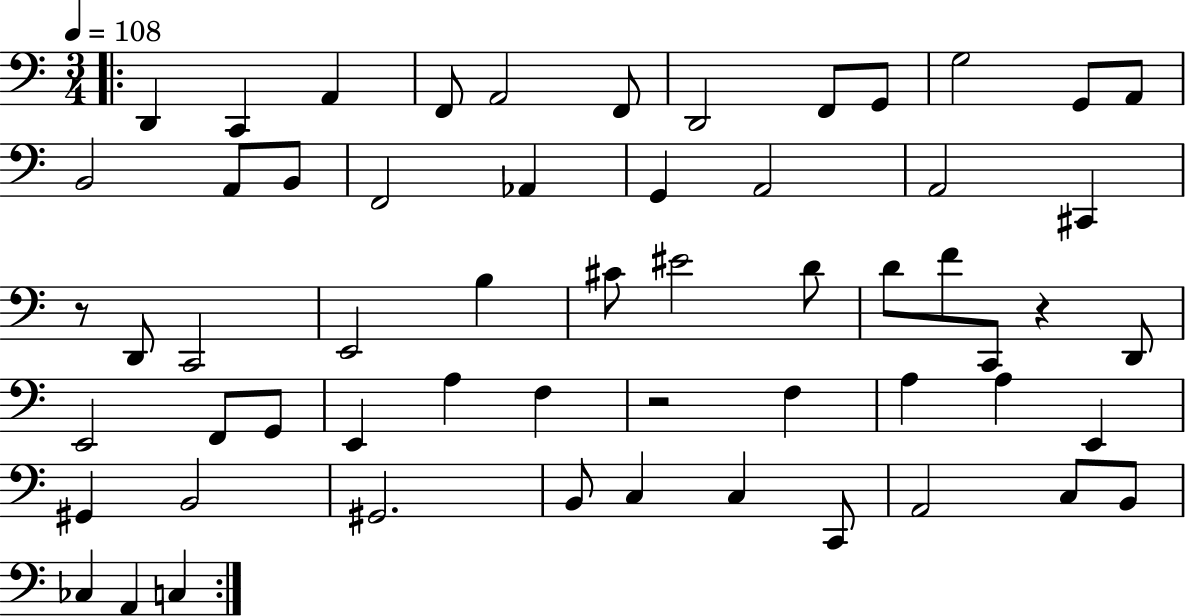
X:1
T:
M:3/4
L:1/8
Q:1/4=108
K:C clef=bass
|: D,,2 C,,2 A,,2 | F,, A,,4 F,, | D,,4 F,, G,, | G,4 G,, A,, |
B,,4 A,, B,, | F,,4 _A,,2 | G,,2 A,,4 | A,,4 ^C,,2 |
z D,, C,,4 | E,,4 B,2 | ^C ^E4 D | D F C,, z2 D,, |
E,,4 F,, G,, | E,,2 A,2 F,2 | z4 F,2 | A,2 A,2 E,,2 |
^G,,2 B,,4 | ^G,,6 | B,, C,2 C,2 C,, | A,,4 C, B,, |
_C,2 A,,2 =C,2 :|